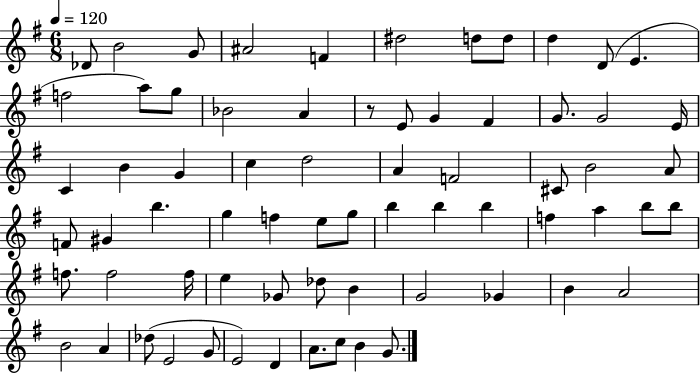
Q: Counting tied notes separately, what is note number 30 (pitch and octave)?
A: C#4